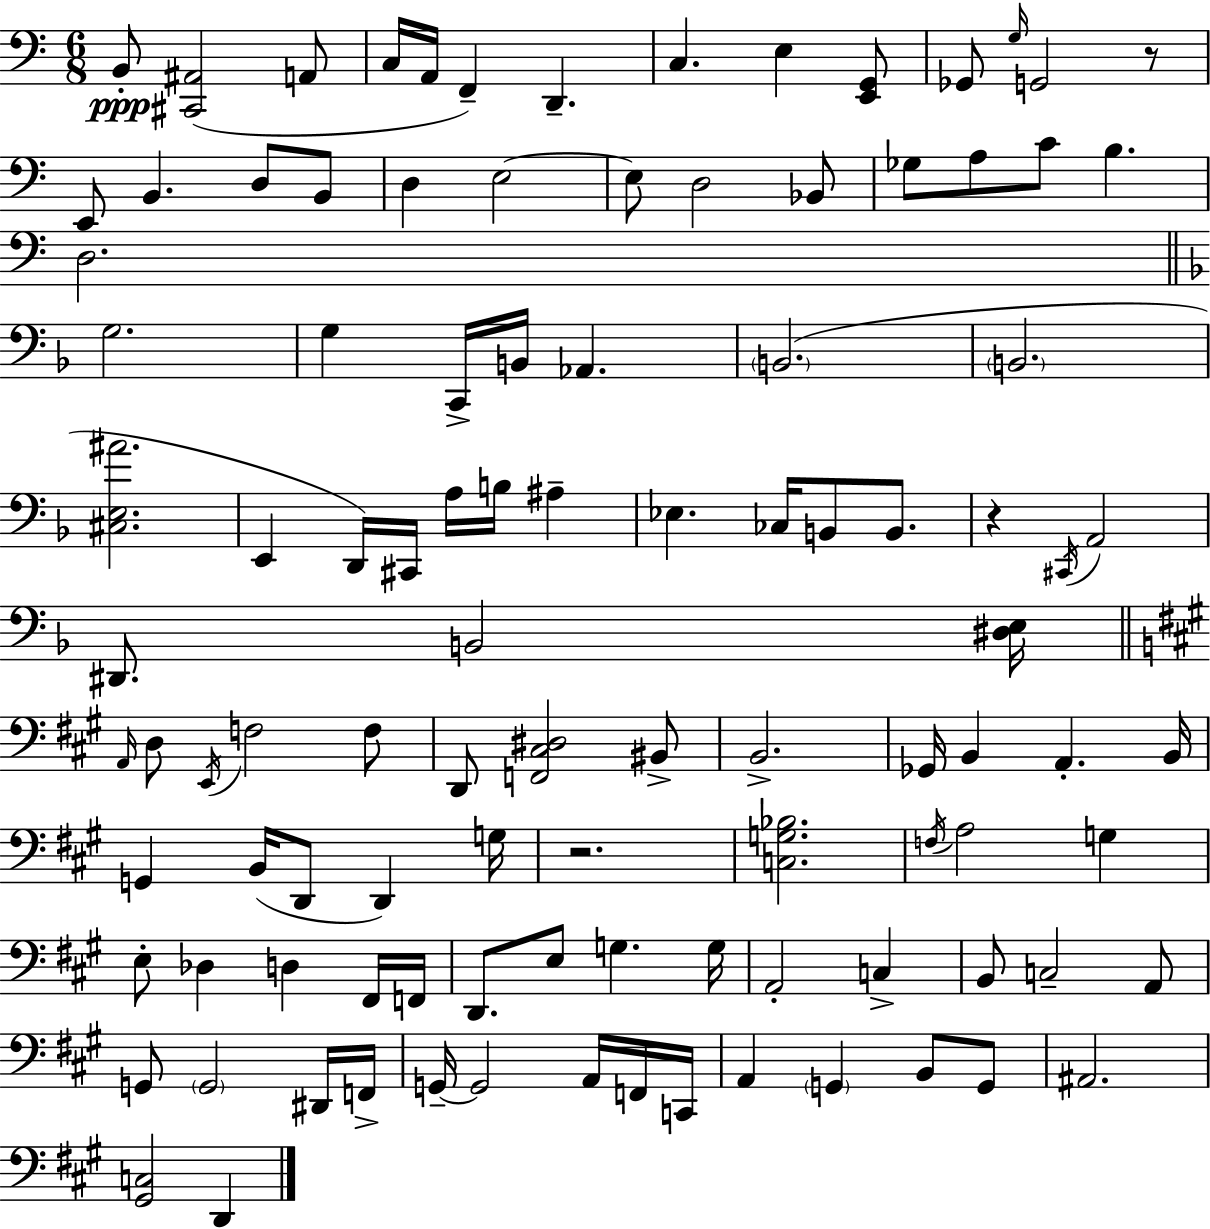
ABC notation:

X:1
T:
M:6/8
L:1/8
K:Am clef=bass
!ppp!.B,, ([^C,,^A,,]4 =A,, | C,/2 A,,/2 !tenuto!F,,2) !tenuto!D,,3 | C,3 E,2 [E,,G,,] | _G,, {=G,/2} =G,,4 z |
E,, B,,3 D, B,, | D,2 E,4- | E, D,4 _B,, | _G, A, C B,3 |
D,6 ||
K:F clef=bass
G,6 | G,2 !accent!C,,/2 =B,,/2 _A,,3 | (=B,,6 | =B,,6 |
[^C,E,^A]6 | E,,2 D,,/2) ^C,,/2 A,/2 =B,/2 !tenuto!^A,2 | _E,3 _C,/2 =B,, =B,,3/2 | z2 {/^C,,/2} A,,4 |
^D,,3/2 =B,,4 [^D,E,]/2 ||
K:A clef=bass
{A,,/2} D, {/E,,/2} =F,4 =F, | D,, [=F,,C,^D,]4 !accent!^B,, | !accent!B,,6 | _G,,/2 B,,2 .A,,3 B,,/2 |
=G,,2 (B,,/2 D,, D,,2) =G,/2 | z6 | [=C,=G,_B,]6 | {/=F,/2} A,4 =G,2 |
.E, _D,2 =D,2 F,,/2 =F,,/2 | D,,3/2 E, =G,3 =G,/2 | .A,,4 !accent!=C,2 | B,, !tenuto!=C,4 A,, |
=G,, =G,,4 ^D,,/2 !accent!=F,,/2 | !tenuto!=G,,/2- =G,,4 A,,/2 =F,,/2 =C,,/2 | A,,2 =G,,2 B,, =G,, | ^A,,6 |
[G,,=C,]4 D,,2 |]